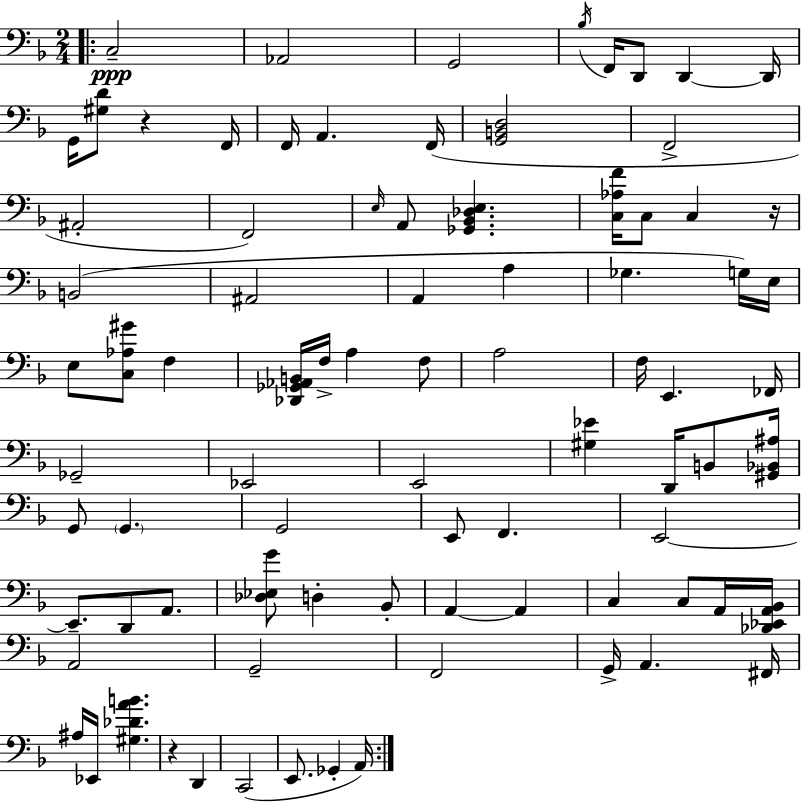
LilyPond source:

{
  \clef bass
  \numericTimeSignature
  \time 2/4
  \key d \minor
  \repeat volta 2 { \bar ".|:" c2--\ppp | aes,2 | g,2 | \acciaccatura { bes16 } f,16 d,8 d,4~ d,16 | \break g,16 <gis d'>8 r4 f,16 | f,16 a,4. f,16( | <g, b, d>2 | f,2-> | \break ais,2-. | f,2) | \grace { e16 } a,8 <ges, bes, des e>4. | <c aes f'>16 c8 c4 r16 | \break b,2( | ais,2 | a,4 a4 | ges4. g16) e16 | \break e8 <c aes gis'>8 f4 | <des, ges, aes, b,>16 f16-> a4 f8 | a2 | f16 e,4. fes,16 | \break ges,2-- | ees,2 | e,2 | <gis ees'>4 d,16 b,8 <gis, bes, ais>16 | \break g,8 \parenthesize g,4. | g,2 | e,8 f,4. | e,2~ | \break e,8.-- d,8 a,8. | <des ees g'>8 d4-. bes,8-. | a,4~ a,4 | c4 c8 a,16 <des, ees, a, bes,>16 | \break a,2 | g,2-- | f,2 | g,16-> a,4. fis,16 | \break ais16 ees,16 <gis des' a' b'>4. | r4 d,4 | c,2( | e,8. ges,4-. a,16) | \break }
}